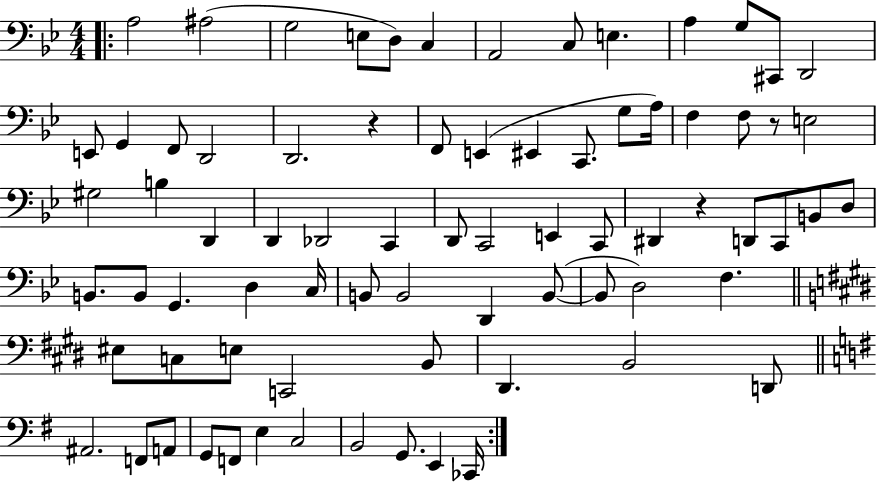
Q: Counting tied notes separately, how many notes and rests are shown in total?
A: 76